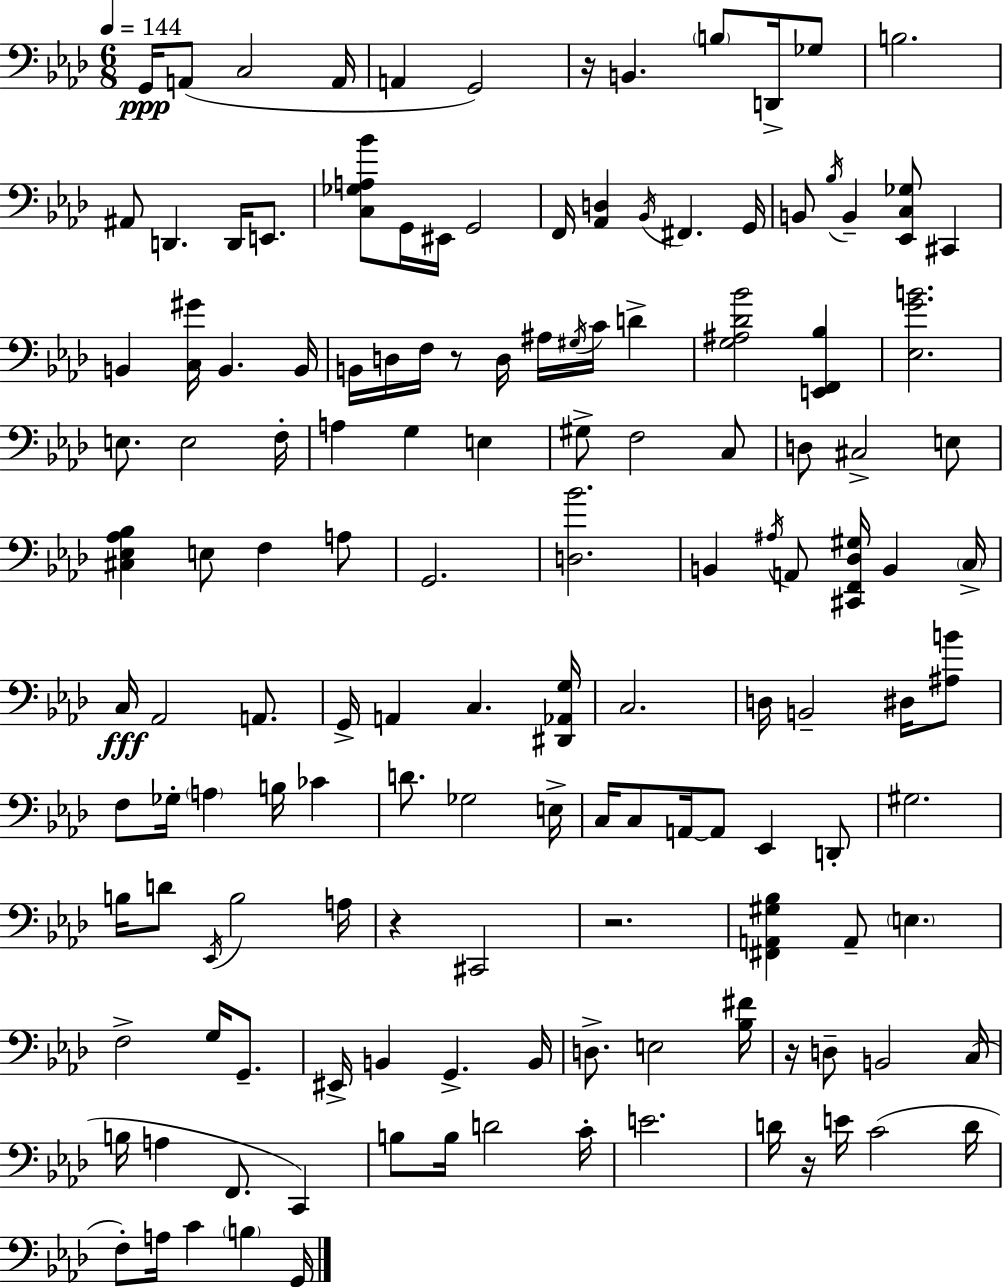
{
  \clef bass
  \numericTimeSignature
  \time 6/8
  \key f \minor
  \tempo 4 = 144
  g,16\ppp a,8( c2 a,16 | a,4 g,2) | r16 b,4. \parenthesize b8 d,16-> ges8 | b2. | \break ais,8 d,4. d,16 e,8. | <c ges a bes'>8 g,16 eis,16 g,2 | f,16 <aes, d>4 \acciaccatura { bes,16 } fis,4. g,16 | b,8 \acciaccatura { bes16 } b,4-- <ees, c ges>8 cis,4 | \break b,4 <c gis'>16 b,4. b,16 | b,16 d16 f16 r8 d16 ais16 \acciaccatura { gis16 } c'16 d'4-> | <g ais des' bes'>2 <e, f, bes>4 | <ees g' b'>2. | \break e8. e2 f16-. | a4 g4 e4 | gis8-> f2 c8 | d8 cis2-> e8 | \break <cis ees aes bes>4 e8 f4 a8 | g,2. | <d bes'>2. | b,4 \acciaccatura { ais16 } a,8 <cis, f, des gis>16 b,4 \parenthesize c16-> | \break c16\fff aes,2 a,8. | g,16-> a,4 c4. <dis, aes, g>16 | c2. | d16 b,2-- dis16 <ais b'>8 | \break f8 ges16-. \parenthesize a4 b16 ces'4 | d'8. ges2 e16-> | c16 c8 a,16~ a,8 ees,4 d,8-. | gis2. | \break b16 d'8 \acciaccatura { ees,16 } b2 a16 | r4 cis,2 | r2. | <fis, a, gis bes>4 a,8-- \parenthesize e4. | \break f2-> g16 g,8.-- | eis,16-> b,4 g,4.-> b,16 | d8.-> e2 <bes fis'>16 | r16 d8-- b,2 c16( | \break b16 a4 f,8. c,4) | b8 b16 d'2 c'16-. | e'2. | d'16 r16 e'16 c'2( d'16 | \break f8-.) a16 c'4 \parenthesize b4 g,16 | \bar "|."
}